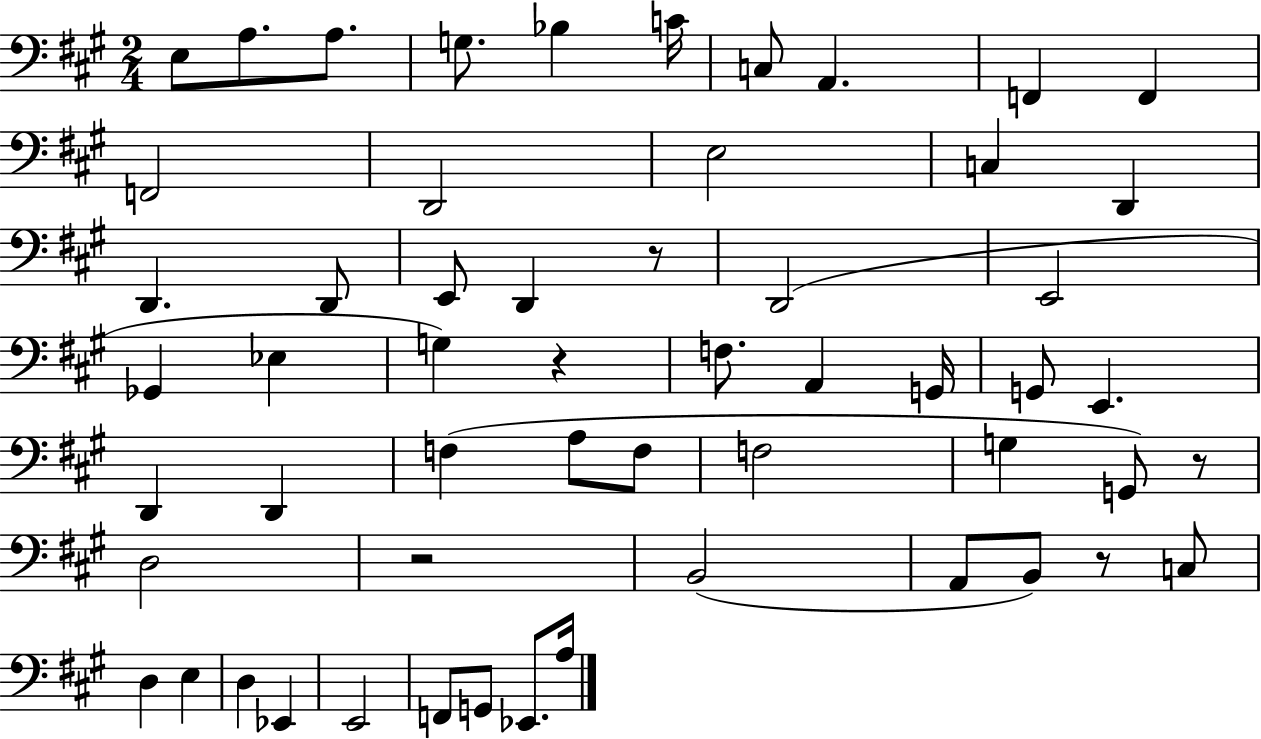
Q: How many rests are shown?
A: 5